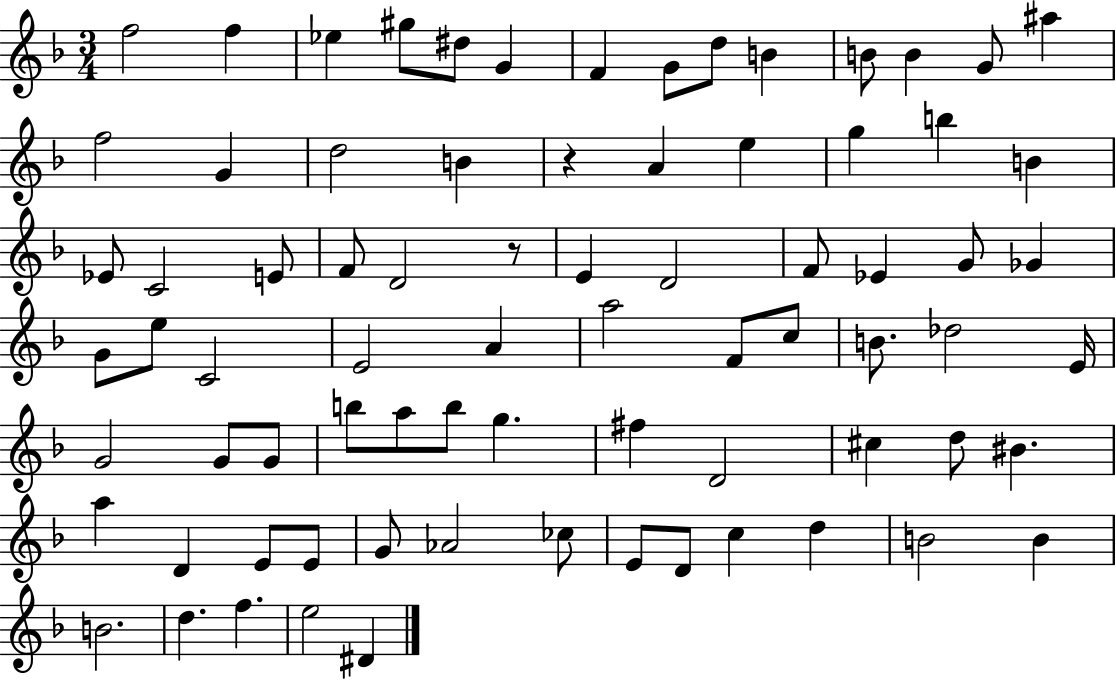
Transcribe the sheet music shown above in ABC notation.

X:1
T:
M:3/4
L:1/8
K:F
f4 f2 | _e2 ^g ^d =G2 | F2 G d =B2 | =B =B2 G ^a2 |
f4 G2 | d4 =B2 | z2 A2 e2 | g2 =b2 =B2 |
_E C4 =E | F D4 z | E2 D4 | F _E2 G _G2 |
G e C4 | E4 A2 | a4 F c | =B3/2 _d4 E/2 |
G4 G G | =b a =b g3 | ^f2 D4 | ^c2 d ^B3 |
a2 D2 E E | G _A4 _c | E D c2 d2 | =B4 =B2 |
=B6 | d3 f3 | e4 ^D2 |]